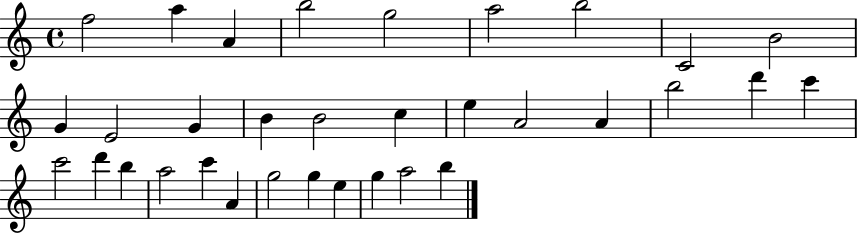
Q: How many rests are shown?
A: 0